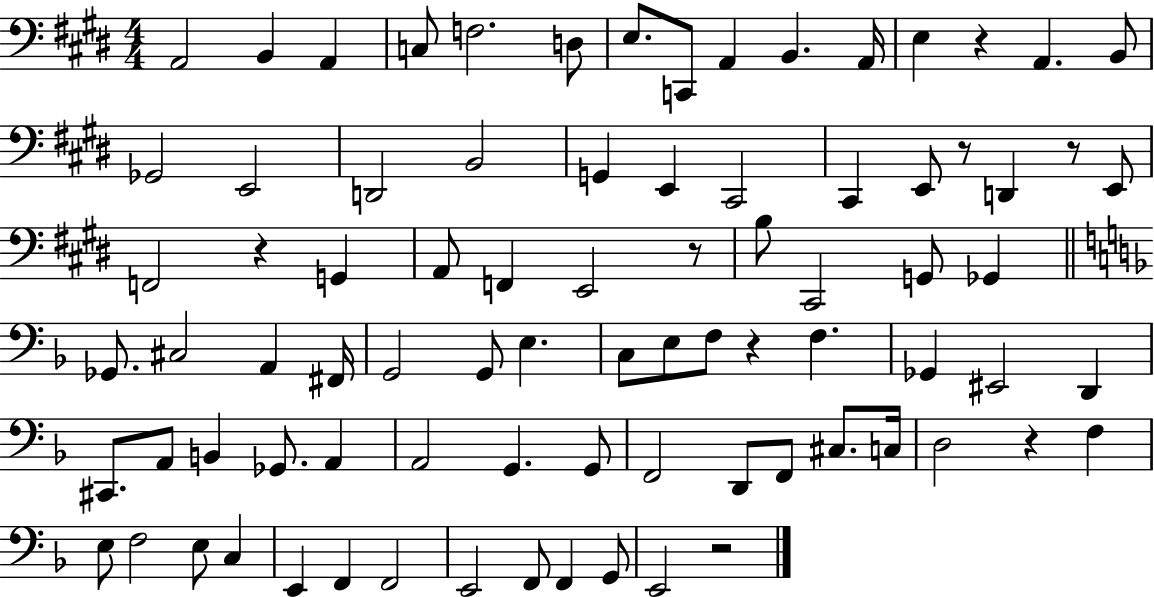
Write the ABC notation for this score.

X:1
T:
M:4/4
L:1/8
K:E clef=bass
A,,4 B,,2 A,,2 | =C, =F,6 =D, | E,3/2 =C,, A,,2 B,,3 A,,/2 | E,2 z2 A,,3 B,, |
_G,,4 E,,4 | =D,,4 B,,4 | =G,,2 E,,2 C,,4 | C,,2 E,, z =D,,2 z E,, |
=F,,4 z2 =G,,2 | A,, =F,,2 E,,4 z | B, C,,4 =G,, _G,,2 ||
K:F clef=bass
_G,,3/2 ^C,4 A,,2 ^F,,/2 | G,,4 G,, E,3 | C, E, F, z2 F,3 | _G,,2 ^E,,4 D,,2 |
^C,,3/2 A,, =B,,2 _G,,3/2 A,,2 | A,,4 G,,3 G,, | F,,4 D,, F,, ^C,3/2 =C,/2 | D,4 z2 F,2 |
E, F,4 E, C,2 | E,,2 F,,2 F,,4 | E,,4 F,, F,,2 G,, | E,,4 z4 |]